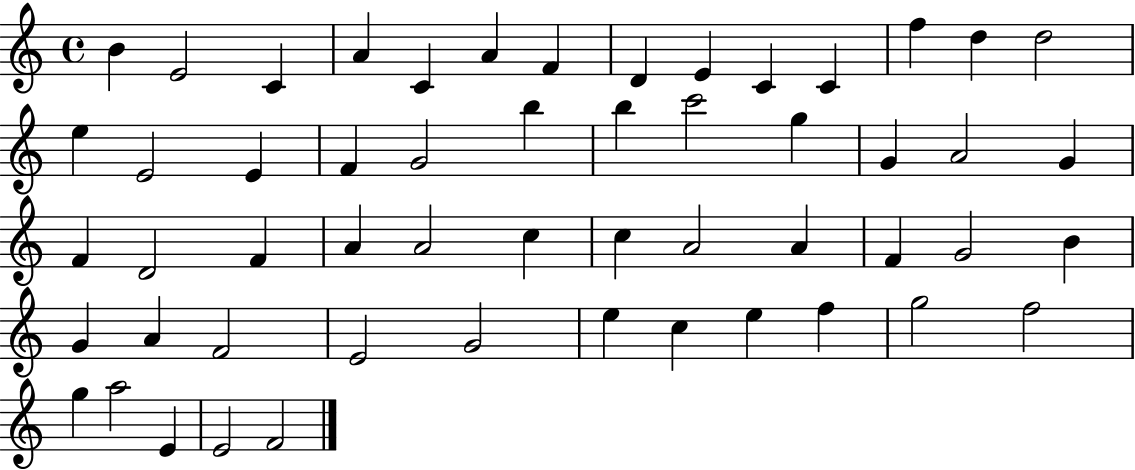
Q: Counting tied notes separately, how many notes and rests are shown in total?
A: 54